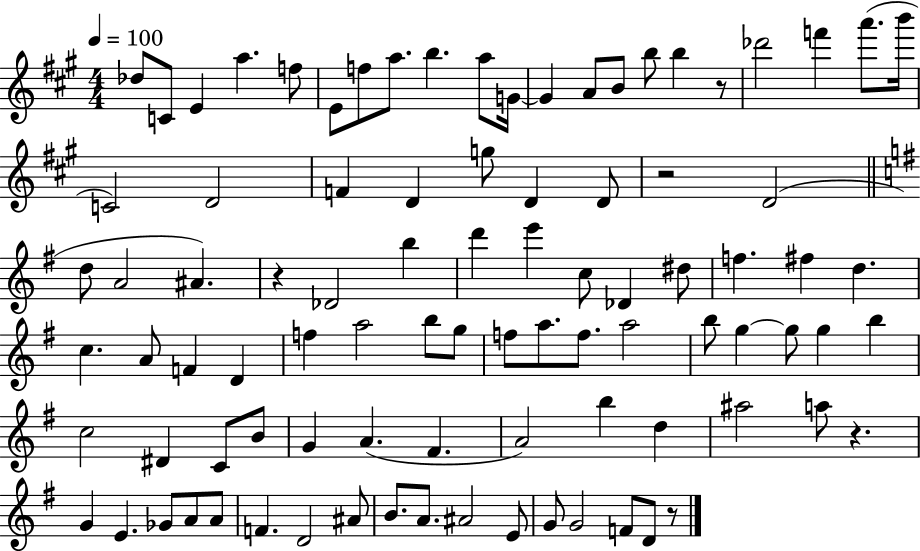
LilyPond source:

{
  \clef treble
  \numericTimeSignature
  \time 4/4
  \key a \major
  \tempo 4 = 100
  des''8 c'8 e'4 a''4. f''8 | e'8 f''8 a''8. b''4. a''8 g'16~ | g'4 a'8 b'8 b''8 b''4 r8 | des'''2 f'''4 a'''8.( b'''16 | \break c'2) d'2 | f'4 d'4 g''8 d'4 d'8 | r2 d'2( | \bar "||" \break \key g \major d''8 a'2 ais'4.) | r4 des'2 b''4 | d'''4 e'''4 c''8 des'4 dis''8 | f''4. fis''4 d''4. | \break c''4. a'8 f'4 d'4 | f''4 a''2 b''8 g''8 | f''8 a''8. f''8. a''2 | b''8 g''4~ g''8 g''4 b''4 | \break c''2 dis'4 c'8 b'8 | g'4 a'4.( fis'4. | a'2) b''4 d''4 | ais''2 a''8 r4. | \break g'4 e'4. ges'8 a'8 a'8 | f'4. d'2 ais'8 | b'8. a'8. ais'2 e'8 | g'8 g'2 f'8 d'8 r8 | \break \bar "|."
}